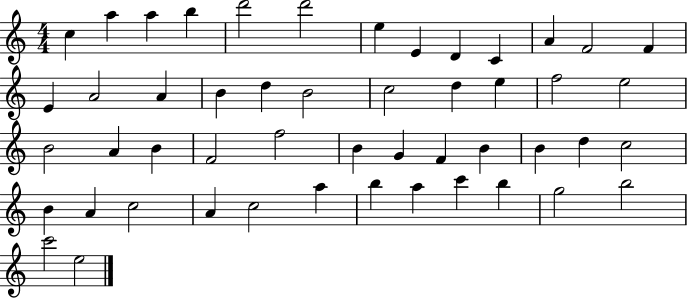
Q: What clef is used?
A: treble